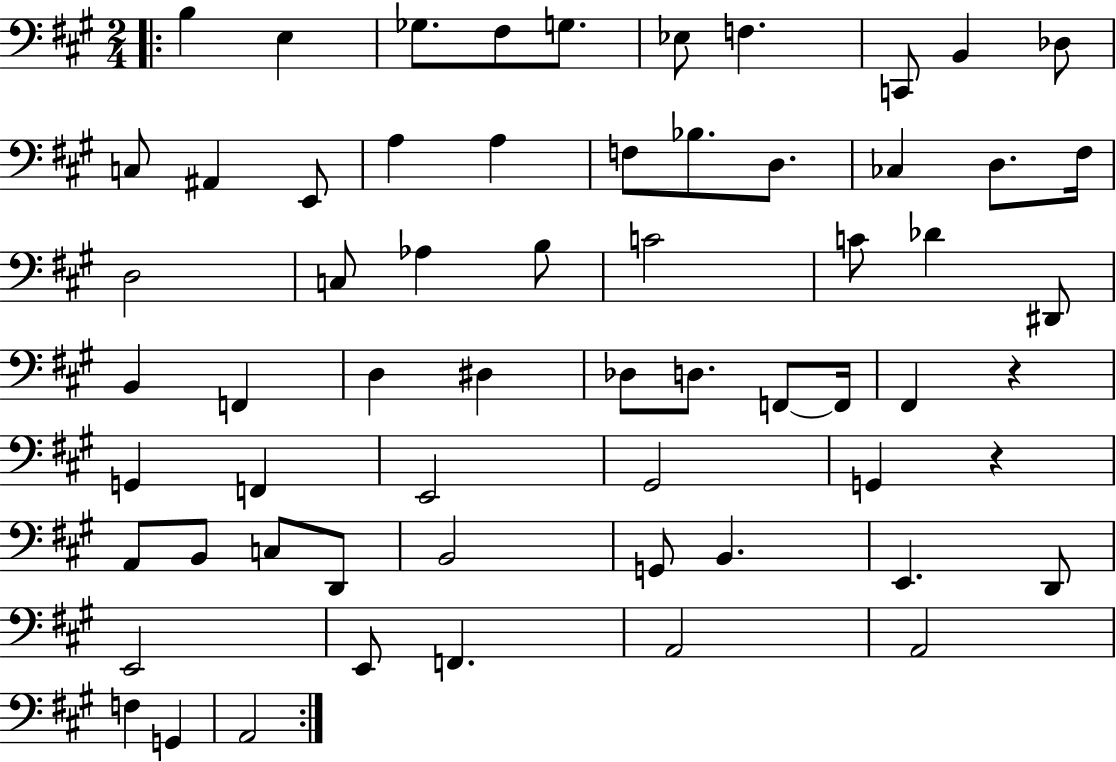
{
  \clef bass
  \numericTimeSignature
  \time 2/4
  \key a \major
  \repeat volta 2 { \bar ".|:" b4 e4 | ges8. fis8 g8. | ees8 f4. | c,8 b,4 des8 | \break c8 ais,4 e,8 | a4 a4 | f8 bes8. d8. | ces4 d8. fis16 | \break d2 | c8 aes4 b8 | c'2 | c'8 des'4 dis,8 | \break b,4 f,4 | d4 dis4 | des8 d8. f,8~ f,16 | fis,4 r4 | \break g,4 f,4 | e,2 | gis,2 | g,4 r4 | \break a,8 b,8 c8 d,8 | b,2 | g,8 b,4. | e,4. d,8 | \break e,2 | e,8 f,4. | a,2 | a,2 | \break f4 g,4 | a,2 | }
}